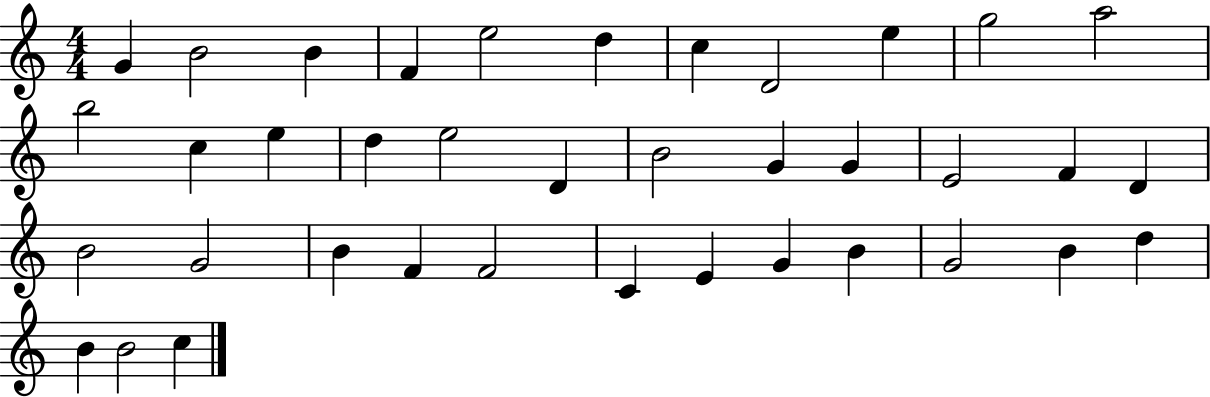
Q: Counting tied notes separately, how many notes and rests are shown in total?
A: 38